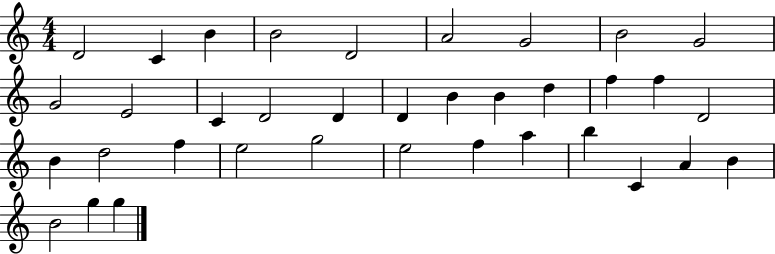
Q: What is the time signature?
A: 4/4